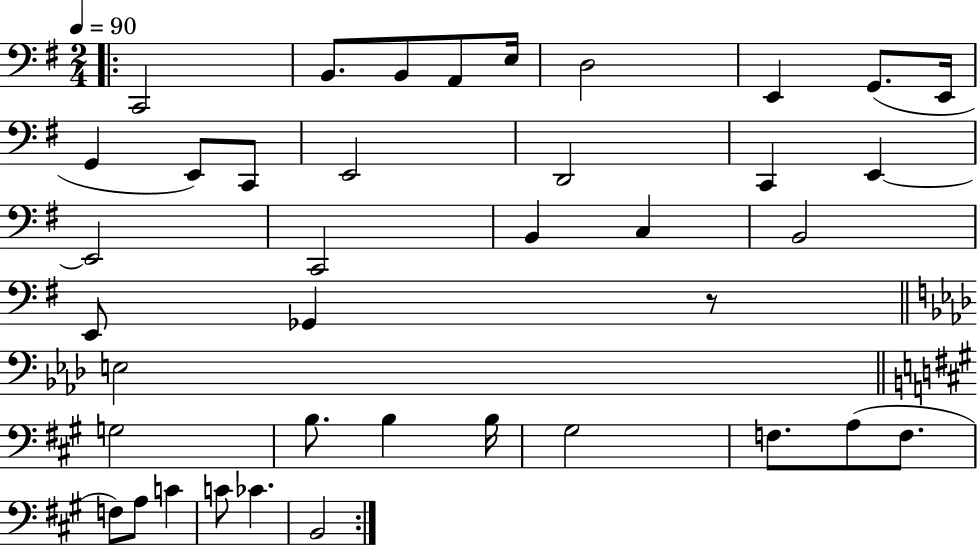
{
  \clef bass
  \numericTimeSignature
  \time 2/4
  \key g \major
  \tempo 4 = 90
  \repeat volta 2 { \bar ".|:" c,2 | b,8. b,8 a,8 e16 | d2 | e,4 g,8.( e,16 | \break g,4 e,8) c,8 | e,2 | d,2 | c,4 e,4~ | \break e,2 | c,2 | b,4 c4 | b,2 | \break e,8 ges,4 r8 | \bar "||" \break \key aes \major e2 | \bar "||" \break \key a \major g2 | b8. b4 b16 | gis2 | f8. a8( f8. | \break f8) a8 c'4 | c'8 ces'4. | b,2 | }
}